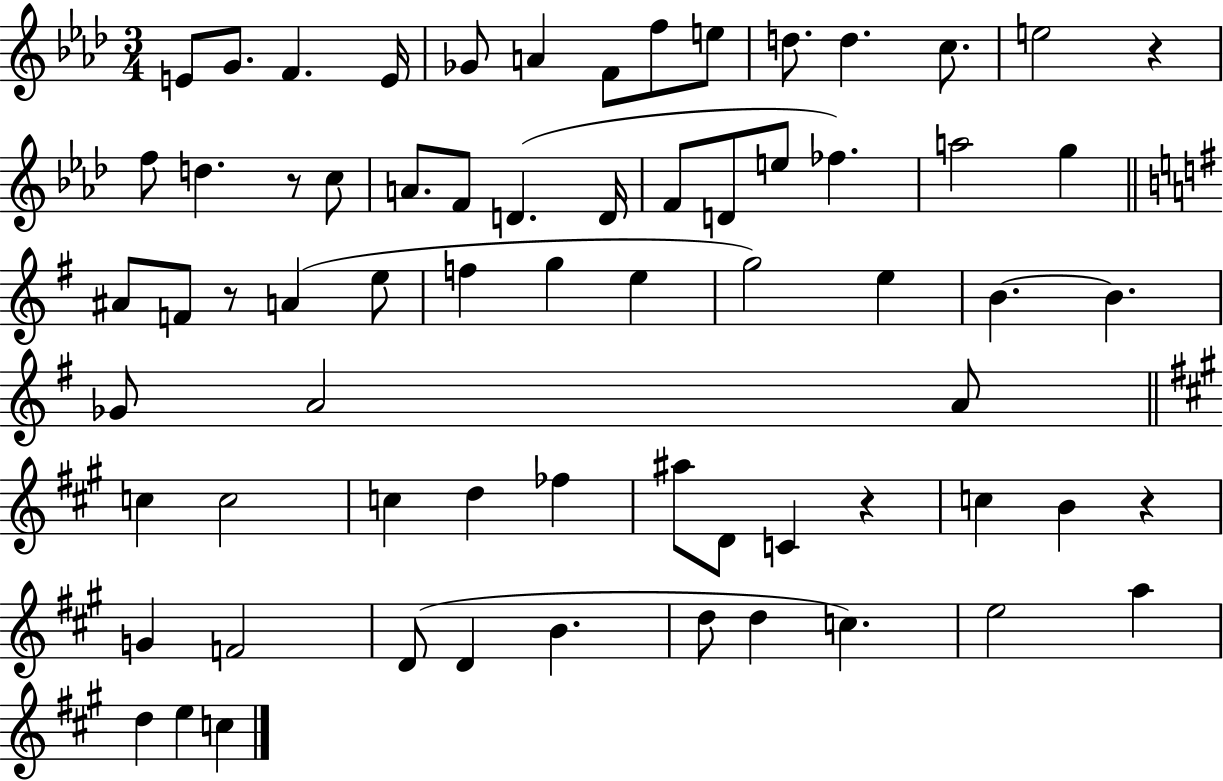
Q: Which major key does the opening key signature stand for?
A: Ab major